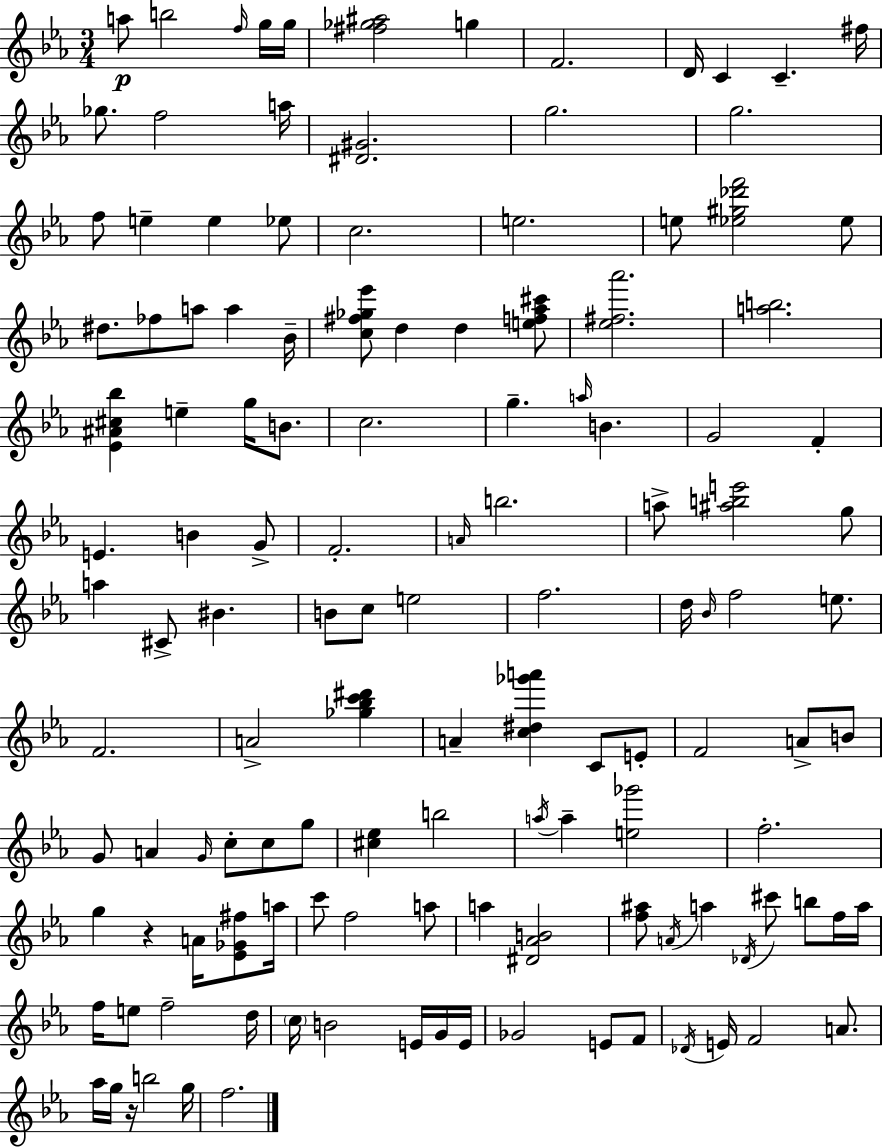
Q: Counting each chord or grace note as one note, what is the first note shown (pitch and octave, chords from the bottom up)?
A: A5